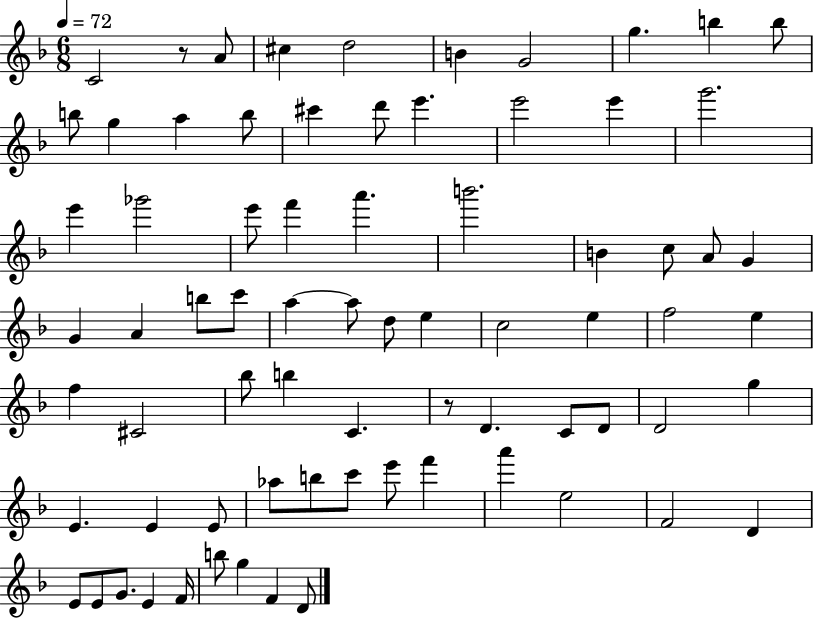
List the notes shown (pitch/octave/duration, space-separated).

C4/h R/e A4/e C#5/q D5/h B4/q G4/h G5/q. B5/q B5/e B5/e G5/q A5/q B5/e C#6/q D6/e E6/q. E6/h E6/q G6/h. E6/q Gb6/h E6/e F6/q A6/q. B6/h. B4/q C5/e A4/e G4/q G4/q A4/q B5/e C6/e A5/q A5/e D5/e E5/q C5/h E5/q F5/h E5/q F5/q C#4/h Bb5/e B5/q C4/q. R/e D4/q. C4/e D4/e D4/h G5/q E4/q. E4/q E4/e Ab5/e B5/e C6/e E6/e F6/q A6/q E5/h F4/h D4/q E4/e E4/e G4/e. E4/q F4/s B5/e G5/q F4/q D4/e